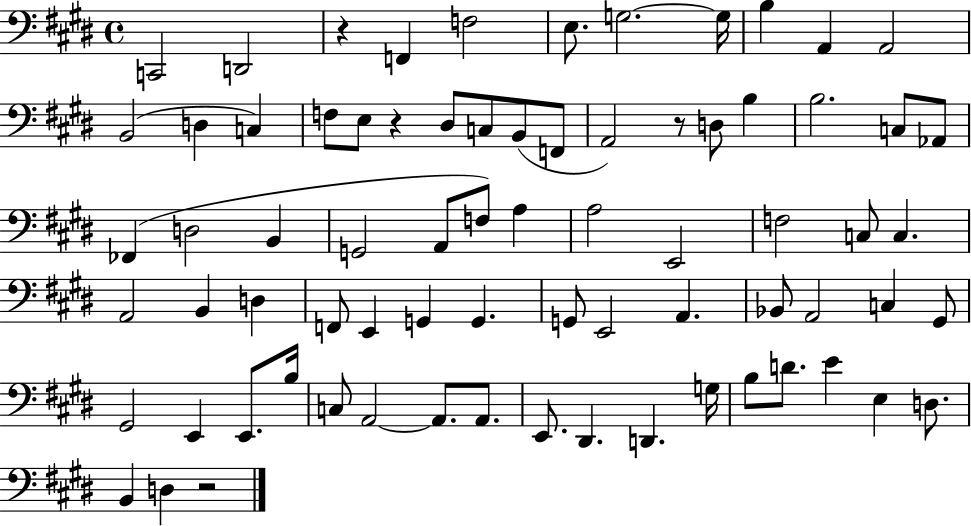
{
  \clef bass
  \time 4/4
  \defaultTimeSignature
  \key e \major
  c,2 d,2 | r4 f,4 f2 | e8. g2.~ g16 | b4 a,4 a,2 | \break b,2( d4 c4) | f8 e8 r4 dis8 c8 b,8( f,8 | a,2) r8 d8 b4 | b2. c8 aes,8 | \break fes,4( d2 b,4 | g,2 a,8 f8) a4 | a2 e,2 | f2 c8 c4. | \break a,2 b,4 d4 | f,8 e,4 g,4 g,4. | g,8 e,2 a,4. | bes,8 a,2 c4 gis,8 | \break gis,2 e,4 e,8. b16 | c8 a,2~ a,8. a,8. | e,8. dis,4. d,4. g16 | b8 d'8. e'4 e4 d8. | \break b,4 d4 r2 | \bar "|."
}